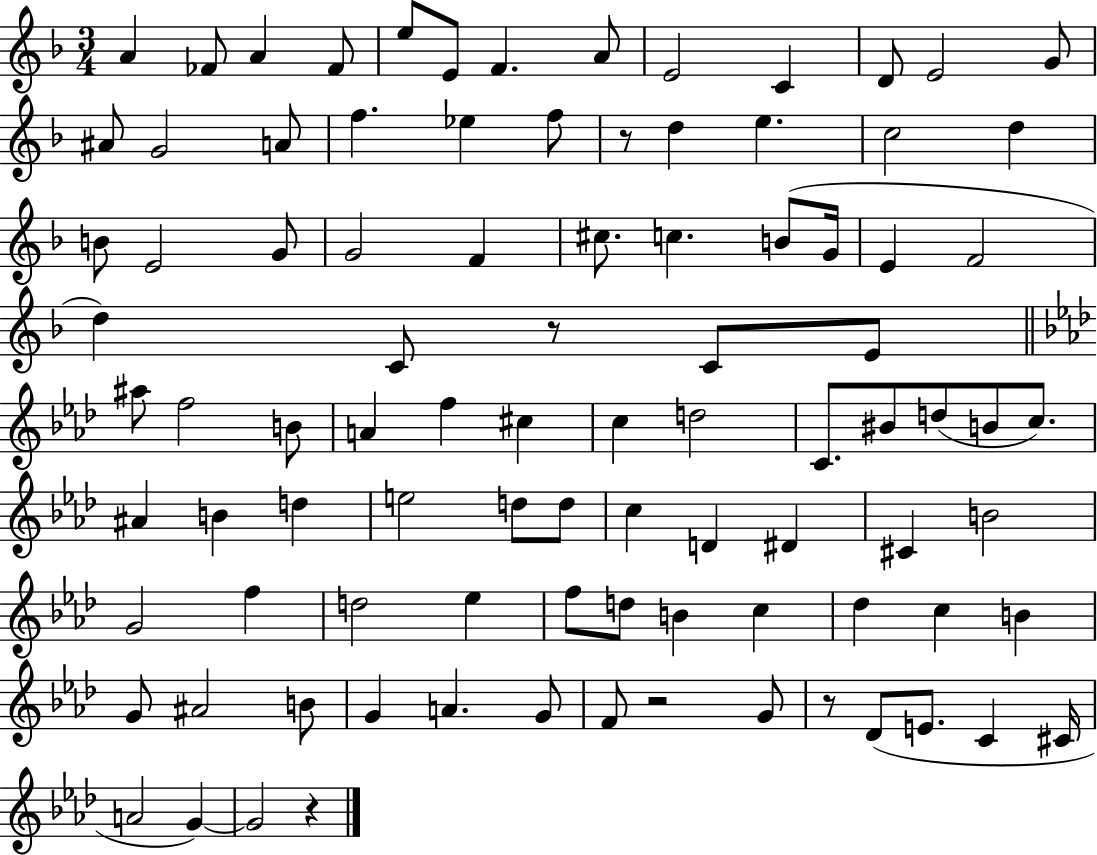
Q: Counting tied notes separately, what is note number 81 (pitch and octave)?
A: G4